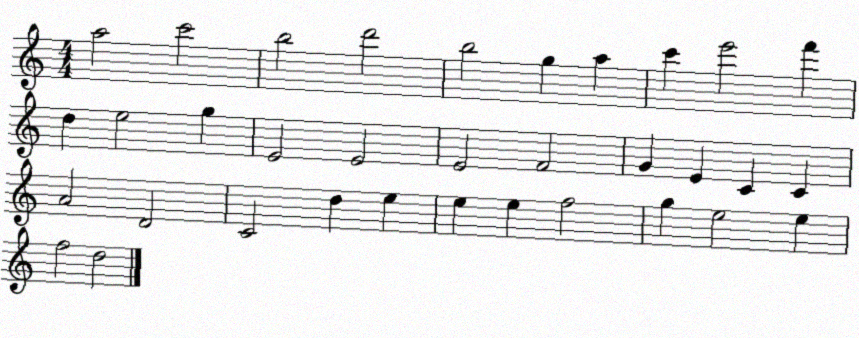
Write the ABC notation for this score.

X:1
T:
M:4/4
L:1/8
K:C
a4 c'4 | b4 d'4 | b4 g2 a2 | c'2 e'4 f'2 |
d2 e4 g2 | E4 E4 | E4 F4 | G2 E2 C2 C2 |
A4 D4 | C4 d2 e2 | e2 e2 f4 | g2 e4 e2 |
f4 d4 |]